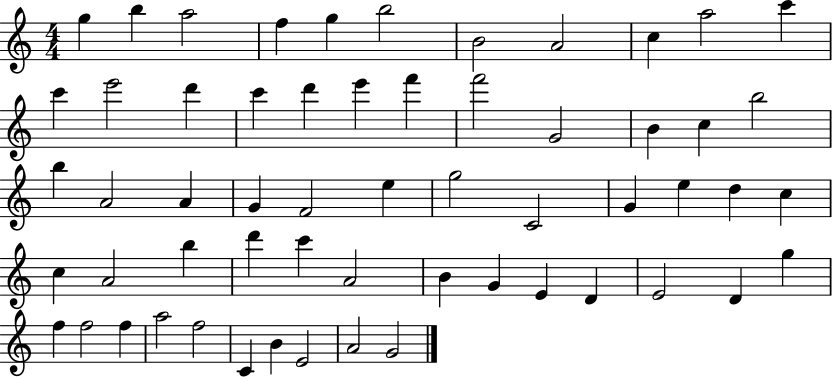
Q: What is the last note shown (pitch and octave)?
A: G4